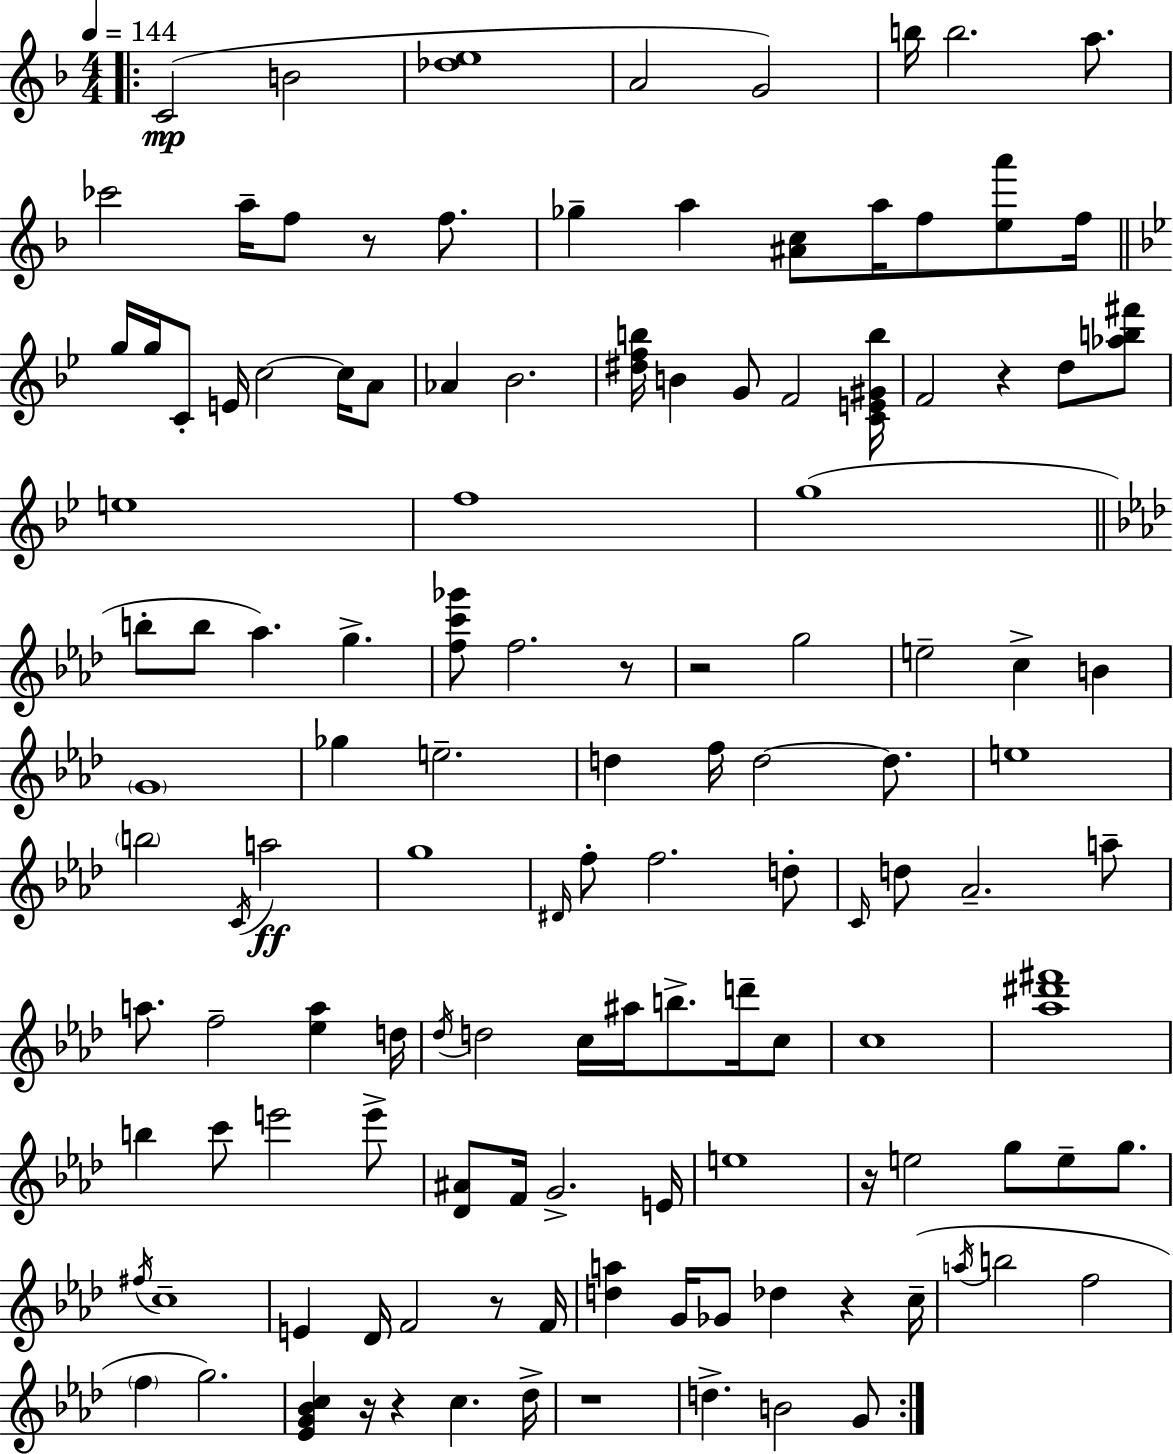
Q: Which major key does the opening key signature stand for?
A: F major